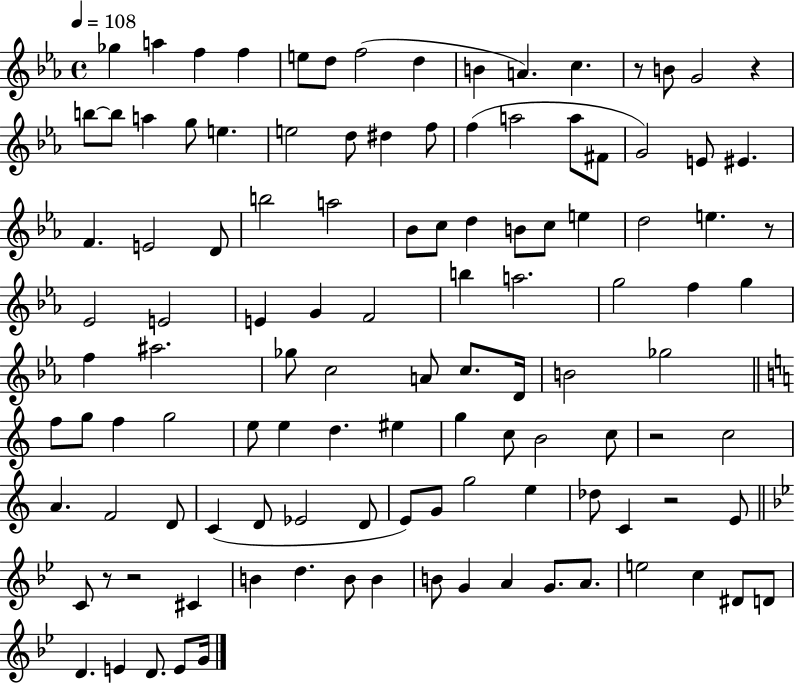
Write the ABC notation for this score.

X:1
T:
M:C
L:1/8
Q:1/4=108
K:Eb
_g2 =a2 f2 f2 | =e d (f4 d2 | =B2 =A3) c3 | z =B G4 z2 |
=b- =b =a2 g =e3 | =e4 d ^d2 f | (f2 =a4 =a ^F | G4) =E ^E3 |
F3 =E4 D | =b4 =a4 | B c d2 =B c =e2 | d4 =e3 z |
E4 =E4 | =E2 G2 F4 | =b2 =a6 | g4 f2 g2 |
f2 ^a6 | _g c4 =A c3/2 D/2 | =B4 _g4 ||
K:C
f g f2 g4 | e e2 d3 ^e2 | g2 c B4 c | z4 c4 |
A3 F4 D | (C2 D _E4 D | E) G g4 e2 | _d C2 z4 E ||
K:Bb
C z z4 ^C2 | =B2 d3 =B =B2 | =B G2 A2 G3/2 A3/2 | =e4 c2 ^D =D |
D3 =E2 D3/2 =E G/2 |]